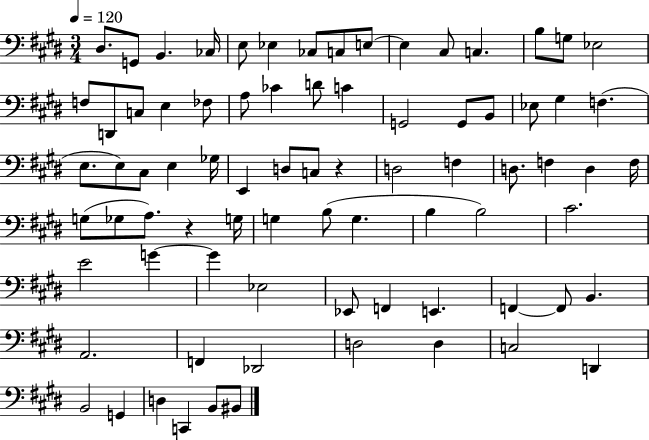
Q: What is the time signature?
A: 3/4